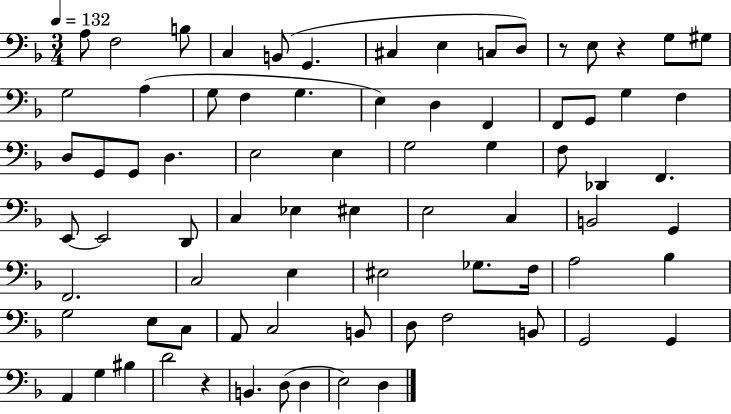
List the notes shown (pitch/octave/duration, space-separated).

A3/e F3/h B3/e C3/q B2/e G2/q. C#3/q E3/q C3/e D3/e R/e E3/e R/q G3/e G#3/e G3/h A3/q G3/e F3/q G3/q. E3/q D3/q F2/q F2/e G2/e G3/q F3/q D3/e G2/e G2/e D3/q. E3/h E3/q G3/h G3/q F3/e Db2/q F2/q. E2/e E2/h D2/e C3/q Eb3/q E#3/q E3/h C3/q B2/h G2/q F2/h. C3/h E3/q E#3/h Gb3/e. F3/s A3/h Bb3/q G3/h E3/e C3/e A2/e C3/h B2/e D3/e F3/h B2/e G2/h G2/q A2/q G3/q B#3/q D4/h R/q B2/q. D3/e D3/q E3/h D3/q